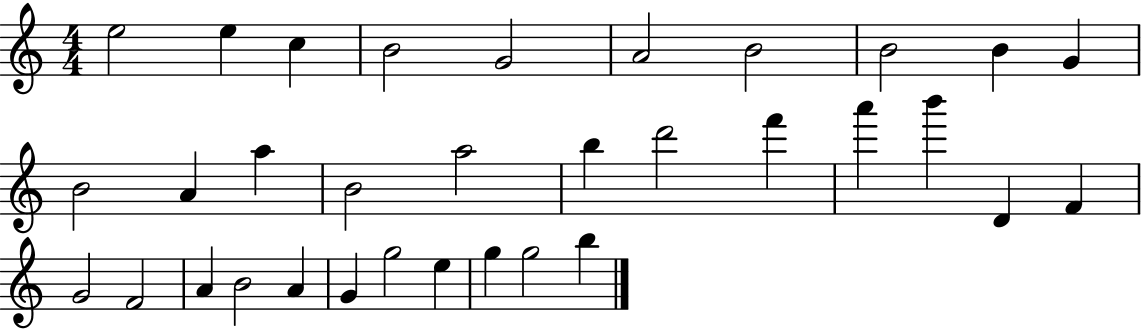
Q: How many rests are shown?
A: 0